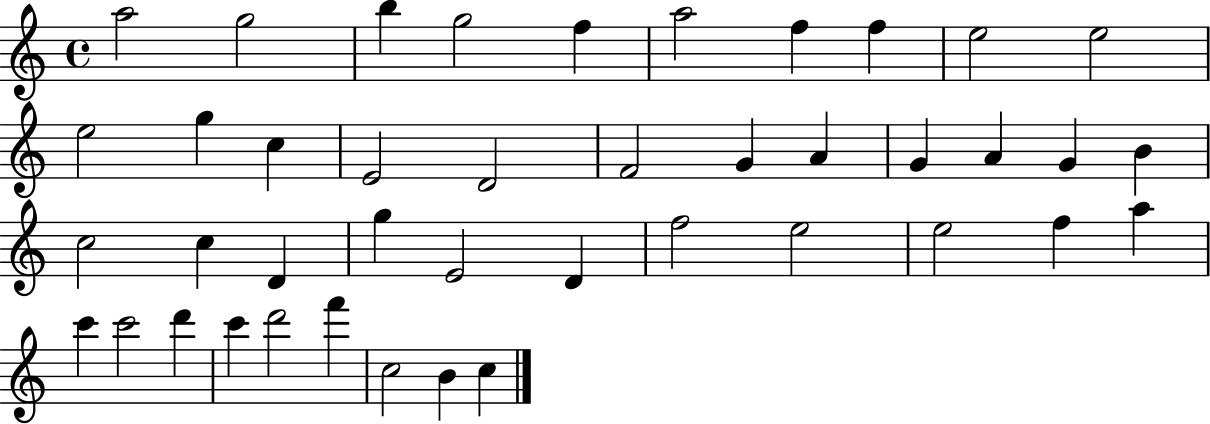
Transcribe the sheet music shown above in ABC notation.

X:1
T:
M:C
L:1/8
K:C
a4 g4 | b2 g4 f2 | a4 f2 f2 | e4 e4 |
e4 g2 c2 | E4 D4 | F4 G2 A2 | G2 A2 G2 B2 |
c4 c2 D2 | g2 E4 D2 | f4 e4 | e4 f2 a2 |
c'2 c'4 d'2 | c'2 d'4 f'2 | c4 B2 c2 |]